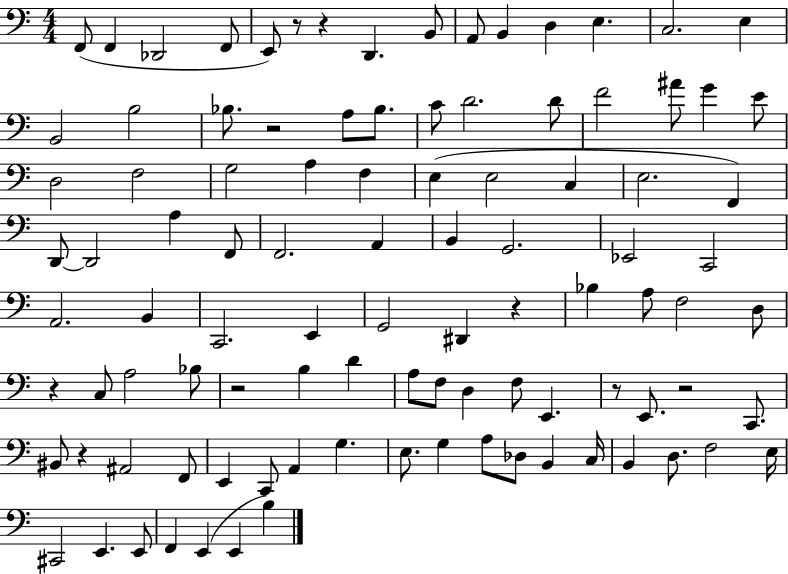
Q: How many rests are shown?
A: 9